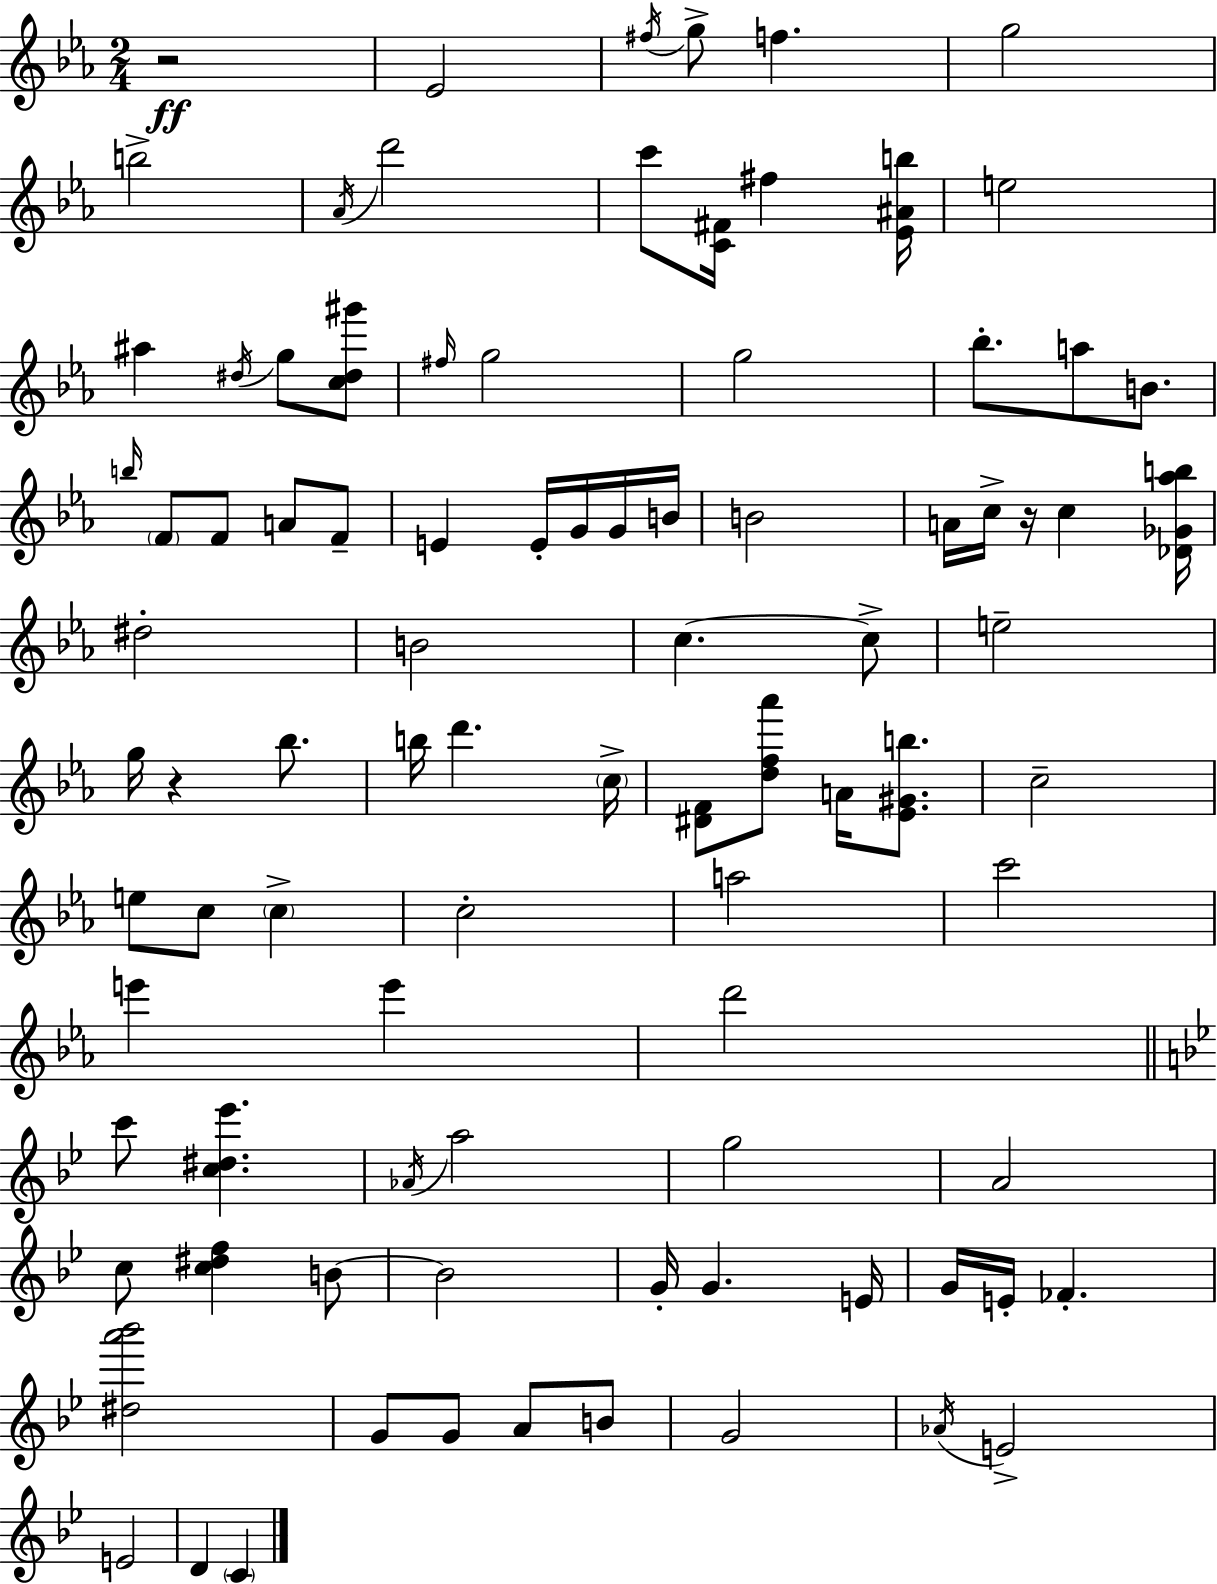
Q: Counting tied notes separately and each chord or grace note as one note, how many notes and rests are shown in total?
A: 92